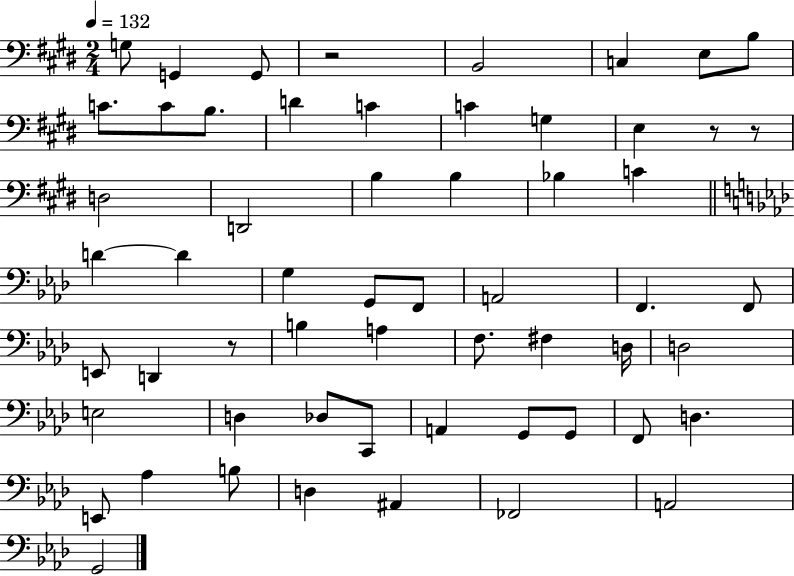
G3/e G2/q G2/e R/h B2/h C3/q E3/e B3/e C4/e. C4/e B3/e. D4/q C4/q C4/q G3/q E3/q R/e R/e D3/h D2/h B3/q B3/q Bb3/q C4/q D4/q D4/q G3/q G2/e F2/e A2/h F2/q. F2/e E2/e D2/q R/e B3/q A3/q F3/e. F#3/q D3/s D3/h E3/h D3/q Db3/e C2/e A2/q G2/e G2/e F2/e D3/q. E2/e Ab3/q B3/e D3/q A#2/q Fb2/h A2/h G2/h